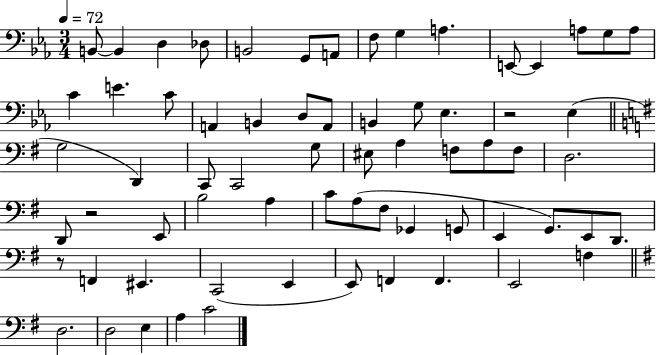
{
  \clef bass
  \numericTimeSignature
  \time 3/4
  \key ees \major
  \tempo 4 = 72
  b,8~ b,4 d4 des8 | b,2 g,8 a,8 | f8 g4 a4. | e,8~ e,4 a8 g8 a8 | \break c'4 e'4. c'8 | a,4 b,4 d8 a,8 | b,4 g8 ees4. | r2 ees4( | \break \bar "||" \break \key g \major g2 d,4) | c,8 c,2 g8 | eis8 a4 f8 a8 f8 | d2. | \break d,8 r2 e,8 | b2 a4 | c'8 a8( fis8 ges,4 g,8 | e,4 g,8.) e,8 d,8. | \break r8 f,4 eis,4. | c,2( e,4 | e,8) f,4 f,4. | e,2 f4 | \break \bar "||" \break \key e \minor d2. | d2 e4 | a4 c'2 | \bar "|."
}